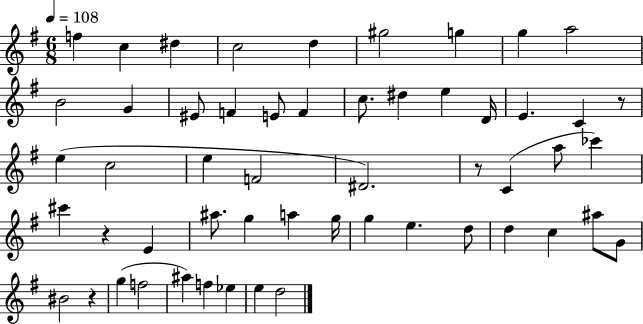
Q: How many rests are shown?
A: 4